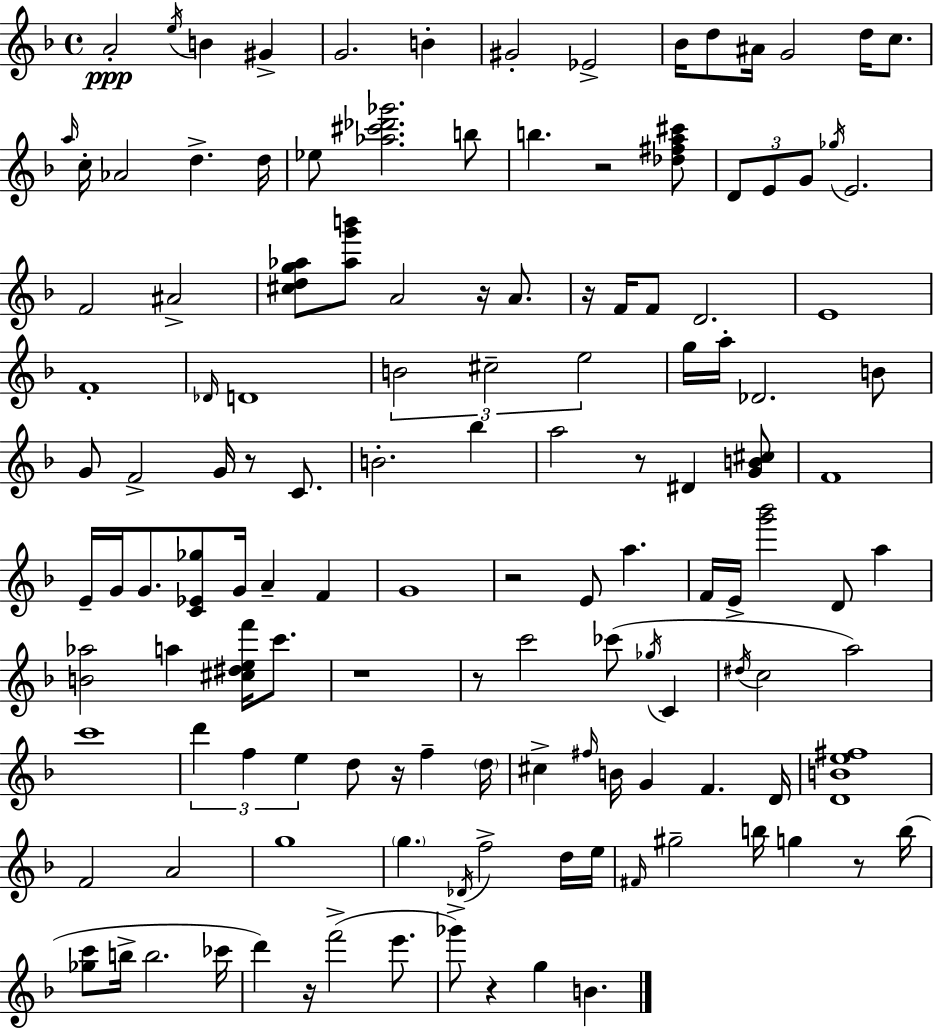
{
  \clef treble
  \time 4/4
  \defaultTimeSignature
  \key d \minor
  a'2-.\ppp \acciaccatura { e''16 } b'4 gis'4-> | g'2. b'4-. | gis'2-. ees'2-> | bes'16 d''8 ais'16 g'2 d''16 c''8. | \break \grace { a''16 } c''16-. aes'2 d''4.-> d''16 | ees''8 <aes'' cis''' des''' ges'''>2. b''8 | b''4. r2 <des'' fis'' a'' cis'''>8 | \tuplet 3/2 { d'8 e'8 g'8 } \acciaccatura { ges''16 } e'2. | \break f'2 ais'2-> | <cis'' d'' g'' aes''>8 <aes'' g''' b'''>8 a'2 r16 a'8. | r16 f'16 f'8 d'2. | e'1 | \break f'1-. | \grace { des'16 } d'1 | \tuplet 3/2 { b'2 cis''2-- e''2 } | g''16 a''16-. des'2. b'8 | \break g'8 f'2-> g'16 r8 c'8. | b'2.-. bes''4 | a''2 r8 dis'4 <g' b' cis''>8 | f'1 | \break e'16-- g'16 g'8. <c' ees' ges''>8 g'16 a'4-- f'4 | g'1 | r2 e'8 a''4. | f'16 e'16-> <g''' bes'''>2 d'8 a''4 | \break <b' aes''>2 a''4 <cis'' dis'' e'' f'''>16 c'''8. | r1 | r8 c'''2 ces'''8( \acciaccatura { ges''16 } c'4 | \acciaccatura { dis''16 } c''2 a''2) | \break c'''1 | \tuplet 3/2 { d'''4 f''4 e''4 } d''8 r16 f''4-- \parenthesize d''16 | cis''4-> \grace { fis''16 } b'16 g'4 f'4. d'16 | <d' b' e'' fis''>1 | \break f'2 a'2 | g''1 | \parenthesize g''4. \acciaccatura { des'16 } f''2-> d''16 e''16 | \grace { fis'16 } gis''2-- b''16 g''4 r8 b''16( | \break <ges'' c'''>8 b''16-> b''2. ces'''16 | d'''4) r16 f'''2->( e'''8. | ges'''8->) r4 g''4 b'4. | \bar "|."
}